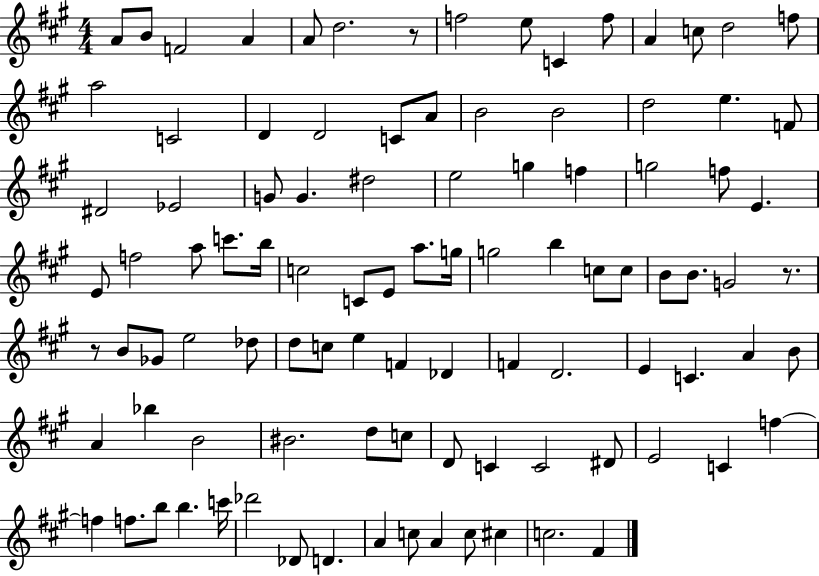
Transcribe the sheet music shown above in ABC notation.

X:1
T:
M:4/4
L:1/8
K:A
A B =F4 A2 | A d6 z | =f4 e =C2 =f | A2 =c d4 =f |
a4 =C4 | D2 D4 =C A | B4 B4 | d4 e3 =F |
^D4 _E4 | =G =G3 ^d4 | e4 =g2 =f2 | =g4 =f E3 |
E =f4 a =c'3/2 b/2 | =c4 =C E a3/2 =g/2 | =g4 b2 =c =c | B B3/2 =G4 z3/2 |
z B _G e4 _d | d =c e2 =F2 _D2 | =F2 D6 | E2 =C3 A2 B |
A2 _b2 =B4 | ^B6 d =c | D =C2 =C4 ^D | E4 =C2 =f2- |
=f2 =f3/2 b b3 =c'/2 | _d'4 _D =D3 | A2 =c A2 =c ^c2 | =c6 F2 |]